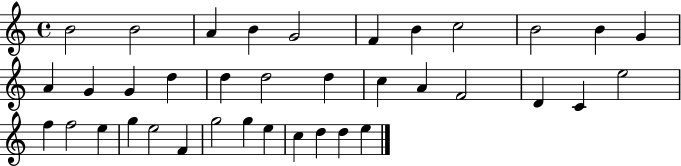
X:1
T:
M:C
L:1/8
K:C
B4 B4 | A2 B2 G4 | F2 B2 c4 | B4 B2 G2 |
A2 G2 G2 d2 | d2 d4 d2 | c2 A2 F4 | D2 C2 e4 |
f2 f4 e2 | g2 e4 F2 | g4 g2 e2 | c2 d2 d2 e2 |]